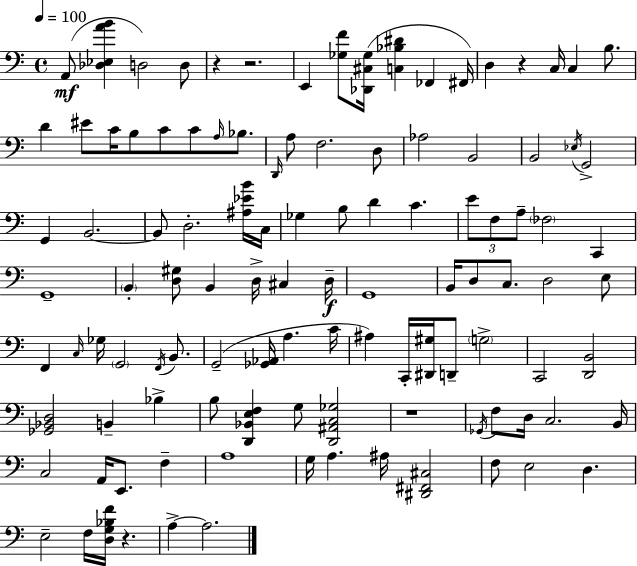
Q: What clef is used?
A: bass